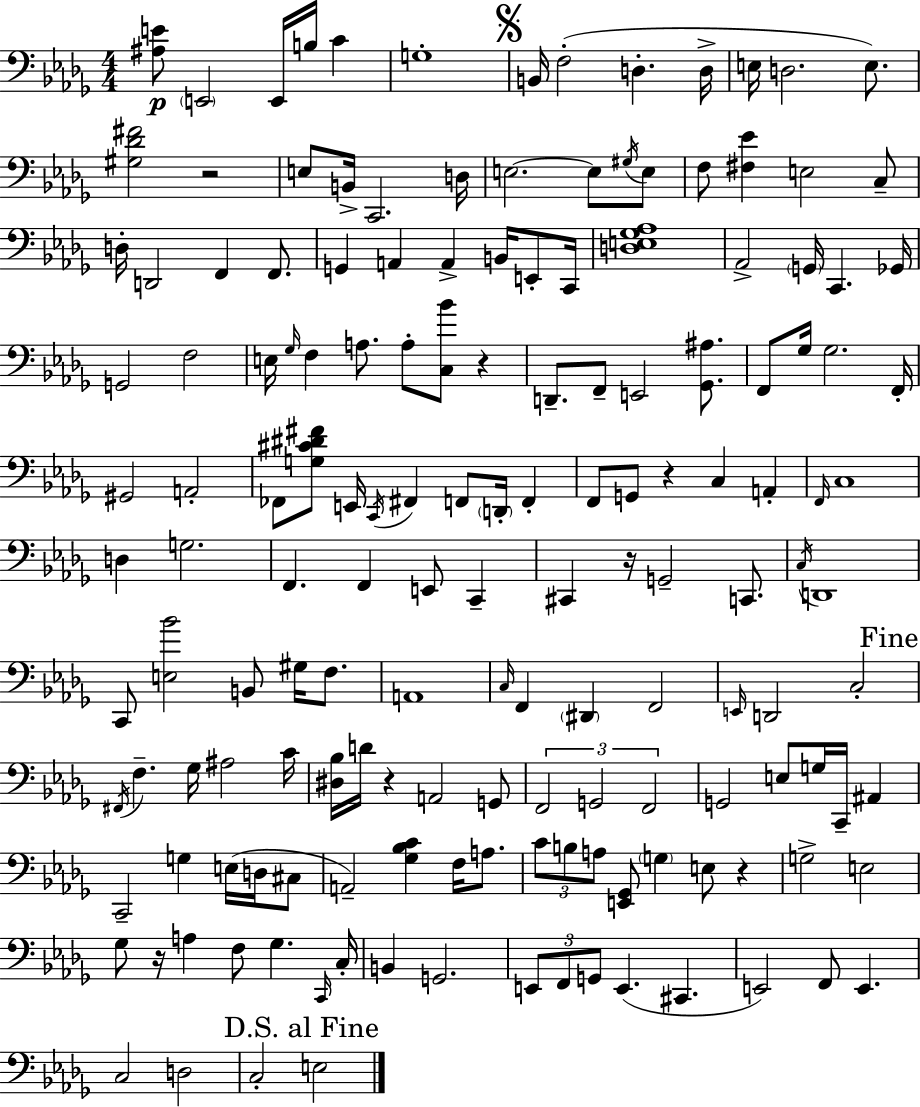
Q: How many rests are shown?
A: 7